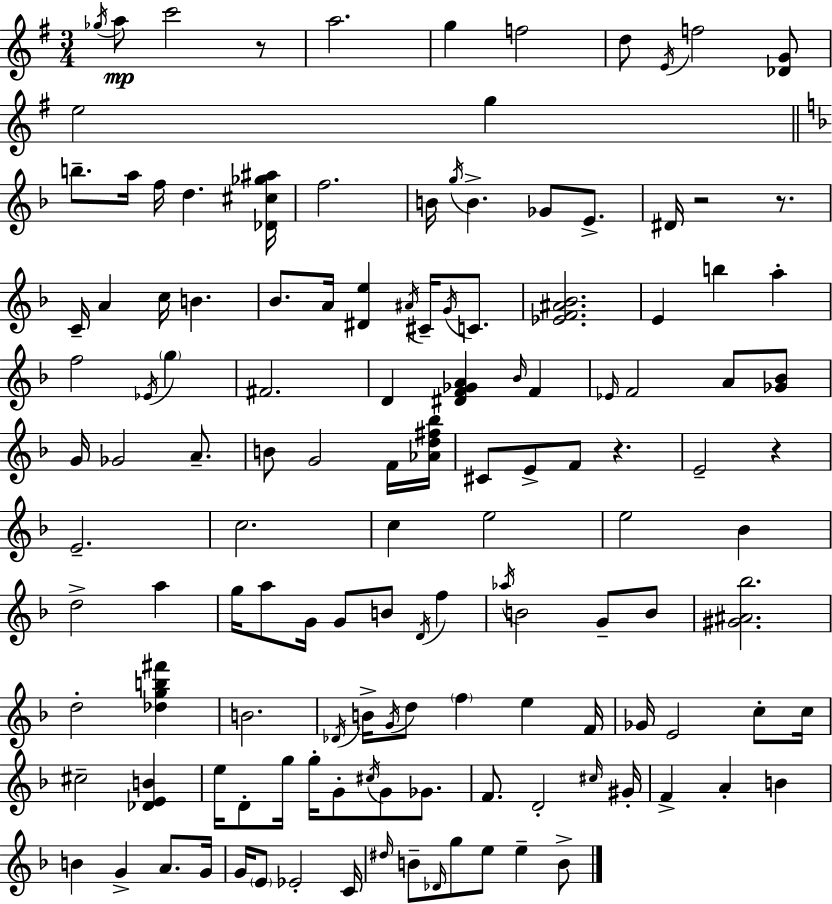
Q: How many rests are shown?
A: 5